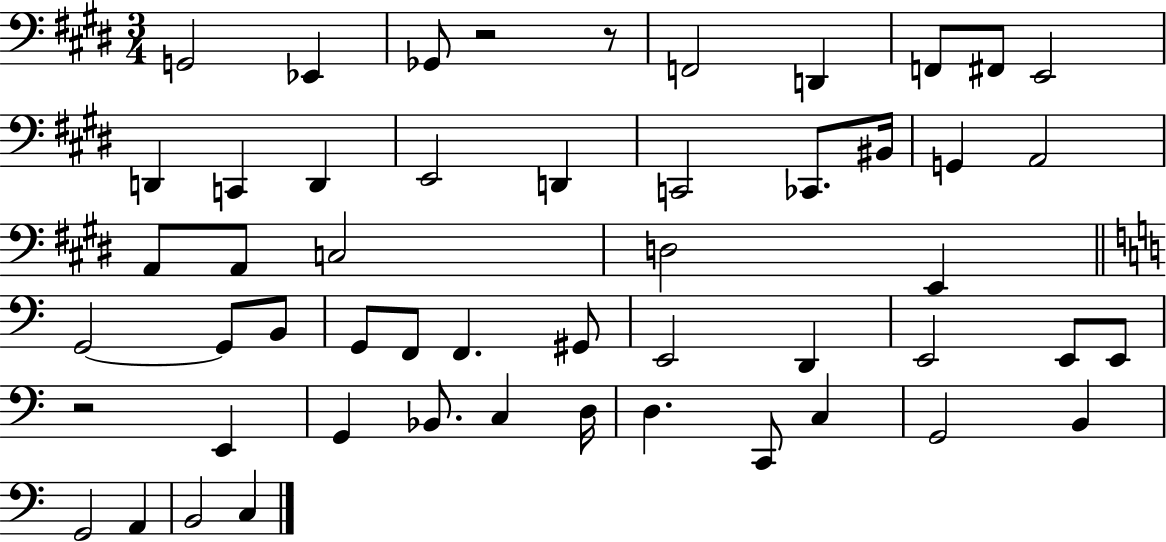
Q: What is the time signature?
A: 3/4